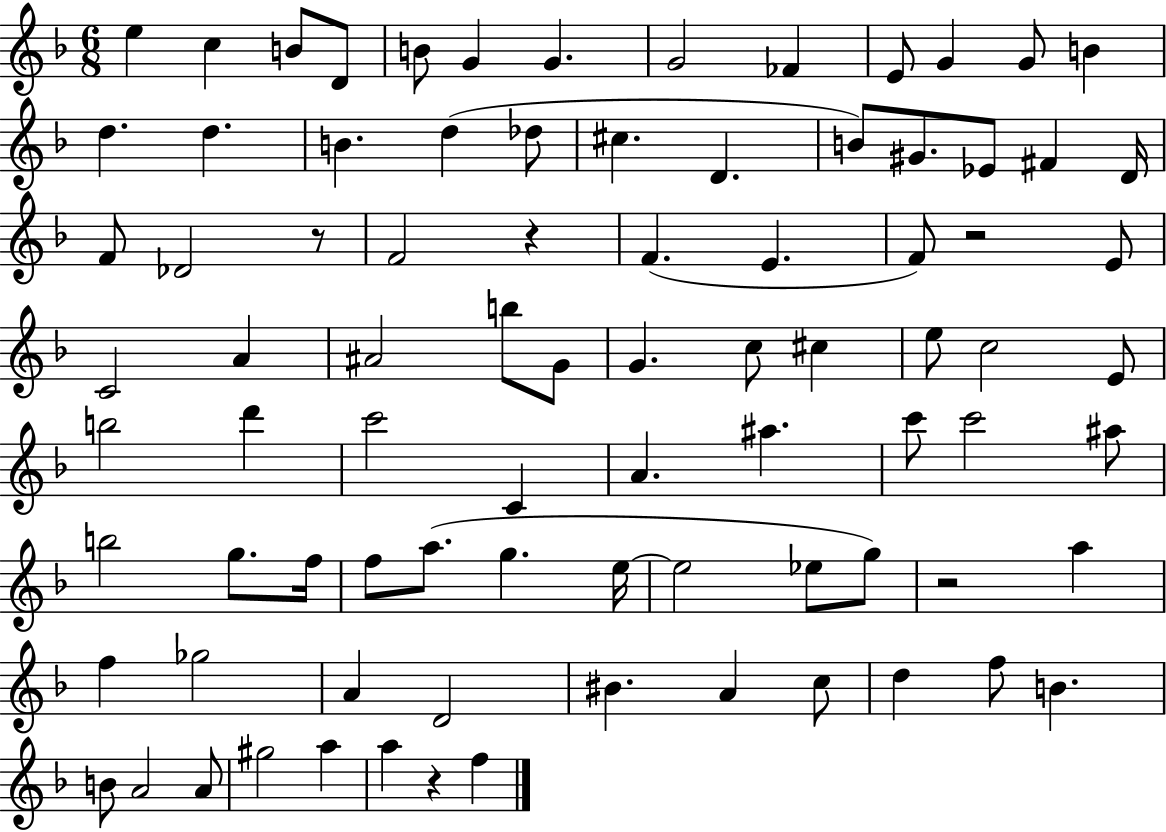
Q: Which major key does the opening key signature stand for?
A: F major